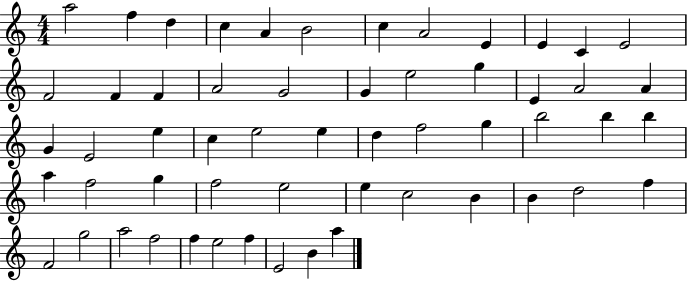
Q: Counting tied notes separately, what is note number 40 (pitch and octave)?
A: E5